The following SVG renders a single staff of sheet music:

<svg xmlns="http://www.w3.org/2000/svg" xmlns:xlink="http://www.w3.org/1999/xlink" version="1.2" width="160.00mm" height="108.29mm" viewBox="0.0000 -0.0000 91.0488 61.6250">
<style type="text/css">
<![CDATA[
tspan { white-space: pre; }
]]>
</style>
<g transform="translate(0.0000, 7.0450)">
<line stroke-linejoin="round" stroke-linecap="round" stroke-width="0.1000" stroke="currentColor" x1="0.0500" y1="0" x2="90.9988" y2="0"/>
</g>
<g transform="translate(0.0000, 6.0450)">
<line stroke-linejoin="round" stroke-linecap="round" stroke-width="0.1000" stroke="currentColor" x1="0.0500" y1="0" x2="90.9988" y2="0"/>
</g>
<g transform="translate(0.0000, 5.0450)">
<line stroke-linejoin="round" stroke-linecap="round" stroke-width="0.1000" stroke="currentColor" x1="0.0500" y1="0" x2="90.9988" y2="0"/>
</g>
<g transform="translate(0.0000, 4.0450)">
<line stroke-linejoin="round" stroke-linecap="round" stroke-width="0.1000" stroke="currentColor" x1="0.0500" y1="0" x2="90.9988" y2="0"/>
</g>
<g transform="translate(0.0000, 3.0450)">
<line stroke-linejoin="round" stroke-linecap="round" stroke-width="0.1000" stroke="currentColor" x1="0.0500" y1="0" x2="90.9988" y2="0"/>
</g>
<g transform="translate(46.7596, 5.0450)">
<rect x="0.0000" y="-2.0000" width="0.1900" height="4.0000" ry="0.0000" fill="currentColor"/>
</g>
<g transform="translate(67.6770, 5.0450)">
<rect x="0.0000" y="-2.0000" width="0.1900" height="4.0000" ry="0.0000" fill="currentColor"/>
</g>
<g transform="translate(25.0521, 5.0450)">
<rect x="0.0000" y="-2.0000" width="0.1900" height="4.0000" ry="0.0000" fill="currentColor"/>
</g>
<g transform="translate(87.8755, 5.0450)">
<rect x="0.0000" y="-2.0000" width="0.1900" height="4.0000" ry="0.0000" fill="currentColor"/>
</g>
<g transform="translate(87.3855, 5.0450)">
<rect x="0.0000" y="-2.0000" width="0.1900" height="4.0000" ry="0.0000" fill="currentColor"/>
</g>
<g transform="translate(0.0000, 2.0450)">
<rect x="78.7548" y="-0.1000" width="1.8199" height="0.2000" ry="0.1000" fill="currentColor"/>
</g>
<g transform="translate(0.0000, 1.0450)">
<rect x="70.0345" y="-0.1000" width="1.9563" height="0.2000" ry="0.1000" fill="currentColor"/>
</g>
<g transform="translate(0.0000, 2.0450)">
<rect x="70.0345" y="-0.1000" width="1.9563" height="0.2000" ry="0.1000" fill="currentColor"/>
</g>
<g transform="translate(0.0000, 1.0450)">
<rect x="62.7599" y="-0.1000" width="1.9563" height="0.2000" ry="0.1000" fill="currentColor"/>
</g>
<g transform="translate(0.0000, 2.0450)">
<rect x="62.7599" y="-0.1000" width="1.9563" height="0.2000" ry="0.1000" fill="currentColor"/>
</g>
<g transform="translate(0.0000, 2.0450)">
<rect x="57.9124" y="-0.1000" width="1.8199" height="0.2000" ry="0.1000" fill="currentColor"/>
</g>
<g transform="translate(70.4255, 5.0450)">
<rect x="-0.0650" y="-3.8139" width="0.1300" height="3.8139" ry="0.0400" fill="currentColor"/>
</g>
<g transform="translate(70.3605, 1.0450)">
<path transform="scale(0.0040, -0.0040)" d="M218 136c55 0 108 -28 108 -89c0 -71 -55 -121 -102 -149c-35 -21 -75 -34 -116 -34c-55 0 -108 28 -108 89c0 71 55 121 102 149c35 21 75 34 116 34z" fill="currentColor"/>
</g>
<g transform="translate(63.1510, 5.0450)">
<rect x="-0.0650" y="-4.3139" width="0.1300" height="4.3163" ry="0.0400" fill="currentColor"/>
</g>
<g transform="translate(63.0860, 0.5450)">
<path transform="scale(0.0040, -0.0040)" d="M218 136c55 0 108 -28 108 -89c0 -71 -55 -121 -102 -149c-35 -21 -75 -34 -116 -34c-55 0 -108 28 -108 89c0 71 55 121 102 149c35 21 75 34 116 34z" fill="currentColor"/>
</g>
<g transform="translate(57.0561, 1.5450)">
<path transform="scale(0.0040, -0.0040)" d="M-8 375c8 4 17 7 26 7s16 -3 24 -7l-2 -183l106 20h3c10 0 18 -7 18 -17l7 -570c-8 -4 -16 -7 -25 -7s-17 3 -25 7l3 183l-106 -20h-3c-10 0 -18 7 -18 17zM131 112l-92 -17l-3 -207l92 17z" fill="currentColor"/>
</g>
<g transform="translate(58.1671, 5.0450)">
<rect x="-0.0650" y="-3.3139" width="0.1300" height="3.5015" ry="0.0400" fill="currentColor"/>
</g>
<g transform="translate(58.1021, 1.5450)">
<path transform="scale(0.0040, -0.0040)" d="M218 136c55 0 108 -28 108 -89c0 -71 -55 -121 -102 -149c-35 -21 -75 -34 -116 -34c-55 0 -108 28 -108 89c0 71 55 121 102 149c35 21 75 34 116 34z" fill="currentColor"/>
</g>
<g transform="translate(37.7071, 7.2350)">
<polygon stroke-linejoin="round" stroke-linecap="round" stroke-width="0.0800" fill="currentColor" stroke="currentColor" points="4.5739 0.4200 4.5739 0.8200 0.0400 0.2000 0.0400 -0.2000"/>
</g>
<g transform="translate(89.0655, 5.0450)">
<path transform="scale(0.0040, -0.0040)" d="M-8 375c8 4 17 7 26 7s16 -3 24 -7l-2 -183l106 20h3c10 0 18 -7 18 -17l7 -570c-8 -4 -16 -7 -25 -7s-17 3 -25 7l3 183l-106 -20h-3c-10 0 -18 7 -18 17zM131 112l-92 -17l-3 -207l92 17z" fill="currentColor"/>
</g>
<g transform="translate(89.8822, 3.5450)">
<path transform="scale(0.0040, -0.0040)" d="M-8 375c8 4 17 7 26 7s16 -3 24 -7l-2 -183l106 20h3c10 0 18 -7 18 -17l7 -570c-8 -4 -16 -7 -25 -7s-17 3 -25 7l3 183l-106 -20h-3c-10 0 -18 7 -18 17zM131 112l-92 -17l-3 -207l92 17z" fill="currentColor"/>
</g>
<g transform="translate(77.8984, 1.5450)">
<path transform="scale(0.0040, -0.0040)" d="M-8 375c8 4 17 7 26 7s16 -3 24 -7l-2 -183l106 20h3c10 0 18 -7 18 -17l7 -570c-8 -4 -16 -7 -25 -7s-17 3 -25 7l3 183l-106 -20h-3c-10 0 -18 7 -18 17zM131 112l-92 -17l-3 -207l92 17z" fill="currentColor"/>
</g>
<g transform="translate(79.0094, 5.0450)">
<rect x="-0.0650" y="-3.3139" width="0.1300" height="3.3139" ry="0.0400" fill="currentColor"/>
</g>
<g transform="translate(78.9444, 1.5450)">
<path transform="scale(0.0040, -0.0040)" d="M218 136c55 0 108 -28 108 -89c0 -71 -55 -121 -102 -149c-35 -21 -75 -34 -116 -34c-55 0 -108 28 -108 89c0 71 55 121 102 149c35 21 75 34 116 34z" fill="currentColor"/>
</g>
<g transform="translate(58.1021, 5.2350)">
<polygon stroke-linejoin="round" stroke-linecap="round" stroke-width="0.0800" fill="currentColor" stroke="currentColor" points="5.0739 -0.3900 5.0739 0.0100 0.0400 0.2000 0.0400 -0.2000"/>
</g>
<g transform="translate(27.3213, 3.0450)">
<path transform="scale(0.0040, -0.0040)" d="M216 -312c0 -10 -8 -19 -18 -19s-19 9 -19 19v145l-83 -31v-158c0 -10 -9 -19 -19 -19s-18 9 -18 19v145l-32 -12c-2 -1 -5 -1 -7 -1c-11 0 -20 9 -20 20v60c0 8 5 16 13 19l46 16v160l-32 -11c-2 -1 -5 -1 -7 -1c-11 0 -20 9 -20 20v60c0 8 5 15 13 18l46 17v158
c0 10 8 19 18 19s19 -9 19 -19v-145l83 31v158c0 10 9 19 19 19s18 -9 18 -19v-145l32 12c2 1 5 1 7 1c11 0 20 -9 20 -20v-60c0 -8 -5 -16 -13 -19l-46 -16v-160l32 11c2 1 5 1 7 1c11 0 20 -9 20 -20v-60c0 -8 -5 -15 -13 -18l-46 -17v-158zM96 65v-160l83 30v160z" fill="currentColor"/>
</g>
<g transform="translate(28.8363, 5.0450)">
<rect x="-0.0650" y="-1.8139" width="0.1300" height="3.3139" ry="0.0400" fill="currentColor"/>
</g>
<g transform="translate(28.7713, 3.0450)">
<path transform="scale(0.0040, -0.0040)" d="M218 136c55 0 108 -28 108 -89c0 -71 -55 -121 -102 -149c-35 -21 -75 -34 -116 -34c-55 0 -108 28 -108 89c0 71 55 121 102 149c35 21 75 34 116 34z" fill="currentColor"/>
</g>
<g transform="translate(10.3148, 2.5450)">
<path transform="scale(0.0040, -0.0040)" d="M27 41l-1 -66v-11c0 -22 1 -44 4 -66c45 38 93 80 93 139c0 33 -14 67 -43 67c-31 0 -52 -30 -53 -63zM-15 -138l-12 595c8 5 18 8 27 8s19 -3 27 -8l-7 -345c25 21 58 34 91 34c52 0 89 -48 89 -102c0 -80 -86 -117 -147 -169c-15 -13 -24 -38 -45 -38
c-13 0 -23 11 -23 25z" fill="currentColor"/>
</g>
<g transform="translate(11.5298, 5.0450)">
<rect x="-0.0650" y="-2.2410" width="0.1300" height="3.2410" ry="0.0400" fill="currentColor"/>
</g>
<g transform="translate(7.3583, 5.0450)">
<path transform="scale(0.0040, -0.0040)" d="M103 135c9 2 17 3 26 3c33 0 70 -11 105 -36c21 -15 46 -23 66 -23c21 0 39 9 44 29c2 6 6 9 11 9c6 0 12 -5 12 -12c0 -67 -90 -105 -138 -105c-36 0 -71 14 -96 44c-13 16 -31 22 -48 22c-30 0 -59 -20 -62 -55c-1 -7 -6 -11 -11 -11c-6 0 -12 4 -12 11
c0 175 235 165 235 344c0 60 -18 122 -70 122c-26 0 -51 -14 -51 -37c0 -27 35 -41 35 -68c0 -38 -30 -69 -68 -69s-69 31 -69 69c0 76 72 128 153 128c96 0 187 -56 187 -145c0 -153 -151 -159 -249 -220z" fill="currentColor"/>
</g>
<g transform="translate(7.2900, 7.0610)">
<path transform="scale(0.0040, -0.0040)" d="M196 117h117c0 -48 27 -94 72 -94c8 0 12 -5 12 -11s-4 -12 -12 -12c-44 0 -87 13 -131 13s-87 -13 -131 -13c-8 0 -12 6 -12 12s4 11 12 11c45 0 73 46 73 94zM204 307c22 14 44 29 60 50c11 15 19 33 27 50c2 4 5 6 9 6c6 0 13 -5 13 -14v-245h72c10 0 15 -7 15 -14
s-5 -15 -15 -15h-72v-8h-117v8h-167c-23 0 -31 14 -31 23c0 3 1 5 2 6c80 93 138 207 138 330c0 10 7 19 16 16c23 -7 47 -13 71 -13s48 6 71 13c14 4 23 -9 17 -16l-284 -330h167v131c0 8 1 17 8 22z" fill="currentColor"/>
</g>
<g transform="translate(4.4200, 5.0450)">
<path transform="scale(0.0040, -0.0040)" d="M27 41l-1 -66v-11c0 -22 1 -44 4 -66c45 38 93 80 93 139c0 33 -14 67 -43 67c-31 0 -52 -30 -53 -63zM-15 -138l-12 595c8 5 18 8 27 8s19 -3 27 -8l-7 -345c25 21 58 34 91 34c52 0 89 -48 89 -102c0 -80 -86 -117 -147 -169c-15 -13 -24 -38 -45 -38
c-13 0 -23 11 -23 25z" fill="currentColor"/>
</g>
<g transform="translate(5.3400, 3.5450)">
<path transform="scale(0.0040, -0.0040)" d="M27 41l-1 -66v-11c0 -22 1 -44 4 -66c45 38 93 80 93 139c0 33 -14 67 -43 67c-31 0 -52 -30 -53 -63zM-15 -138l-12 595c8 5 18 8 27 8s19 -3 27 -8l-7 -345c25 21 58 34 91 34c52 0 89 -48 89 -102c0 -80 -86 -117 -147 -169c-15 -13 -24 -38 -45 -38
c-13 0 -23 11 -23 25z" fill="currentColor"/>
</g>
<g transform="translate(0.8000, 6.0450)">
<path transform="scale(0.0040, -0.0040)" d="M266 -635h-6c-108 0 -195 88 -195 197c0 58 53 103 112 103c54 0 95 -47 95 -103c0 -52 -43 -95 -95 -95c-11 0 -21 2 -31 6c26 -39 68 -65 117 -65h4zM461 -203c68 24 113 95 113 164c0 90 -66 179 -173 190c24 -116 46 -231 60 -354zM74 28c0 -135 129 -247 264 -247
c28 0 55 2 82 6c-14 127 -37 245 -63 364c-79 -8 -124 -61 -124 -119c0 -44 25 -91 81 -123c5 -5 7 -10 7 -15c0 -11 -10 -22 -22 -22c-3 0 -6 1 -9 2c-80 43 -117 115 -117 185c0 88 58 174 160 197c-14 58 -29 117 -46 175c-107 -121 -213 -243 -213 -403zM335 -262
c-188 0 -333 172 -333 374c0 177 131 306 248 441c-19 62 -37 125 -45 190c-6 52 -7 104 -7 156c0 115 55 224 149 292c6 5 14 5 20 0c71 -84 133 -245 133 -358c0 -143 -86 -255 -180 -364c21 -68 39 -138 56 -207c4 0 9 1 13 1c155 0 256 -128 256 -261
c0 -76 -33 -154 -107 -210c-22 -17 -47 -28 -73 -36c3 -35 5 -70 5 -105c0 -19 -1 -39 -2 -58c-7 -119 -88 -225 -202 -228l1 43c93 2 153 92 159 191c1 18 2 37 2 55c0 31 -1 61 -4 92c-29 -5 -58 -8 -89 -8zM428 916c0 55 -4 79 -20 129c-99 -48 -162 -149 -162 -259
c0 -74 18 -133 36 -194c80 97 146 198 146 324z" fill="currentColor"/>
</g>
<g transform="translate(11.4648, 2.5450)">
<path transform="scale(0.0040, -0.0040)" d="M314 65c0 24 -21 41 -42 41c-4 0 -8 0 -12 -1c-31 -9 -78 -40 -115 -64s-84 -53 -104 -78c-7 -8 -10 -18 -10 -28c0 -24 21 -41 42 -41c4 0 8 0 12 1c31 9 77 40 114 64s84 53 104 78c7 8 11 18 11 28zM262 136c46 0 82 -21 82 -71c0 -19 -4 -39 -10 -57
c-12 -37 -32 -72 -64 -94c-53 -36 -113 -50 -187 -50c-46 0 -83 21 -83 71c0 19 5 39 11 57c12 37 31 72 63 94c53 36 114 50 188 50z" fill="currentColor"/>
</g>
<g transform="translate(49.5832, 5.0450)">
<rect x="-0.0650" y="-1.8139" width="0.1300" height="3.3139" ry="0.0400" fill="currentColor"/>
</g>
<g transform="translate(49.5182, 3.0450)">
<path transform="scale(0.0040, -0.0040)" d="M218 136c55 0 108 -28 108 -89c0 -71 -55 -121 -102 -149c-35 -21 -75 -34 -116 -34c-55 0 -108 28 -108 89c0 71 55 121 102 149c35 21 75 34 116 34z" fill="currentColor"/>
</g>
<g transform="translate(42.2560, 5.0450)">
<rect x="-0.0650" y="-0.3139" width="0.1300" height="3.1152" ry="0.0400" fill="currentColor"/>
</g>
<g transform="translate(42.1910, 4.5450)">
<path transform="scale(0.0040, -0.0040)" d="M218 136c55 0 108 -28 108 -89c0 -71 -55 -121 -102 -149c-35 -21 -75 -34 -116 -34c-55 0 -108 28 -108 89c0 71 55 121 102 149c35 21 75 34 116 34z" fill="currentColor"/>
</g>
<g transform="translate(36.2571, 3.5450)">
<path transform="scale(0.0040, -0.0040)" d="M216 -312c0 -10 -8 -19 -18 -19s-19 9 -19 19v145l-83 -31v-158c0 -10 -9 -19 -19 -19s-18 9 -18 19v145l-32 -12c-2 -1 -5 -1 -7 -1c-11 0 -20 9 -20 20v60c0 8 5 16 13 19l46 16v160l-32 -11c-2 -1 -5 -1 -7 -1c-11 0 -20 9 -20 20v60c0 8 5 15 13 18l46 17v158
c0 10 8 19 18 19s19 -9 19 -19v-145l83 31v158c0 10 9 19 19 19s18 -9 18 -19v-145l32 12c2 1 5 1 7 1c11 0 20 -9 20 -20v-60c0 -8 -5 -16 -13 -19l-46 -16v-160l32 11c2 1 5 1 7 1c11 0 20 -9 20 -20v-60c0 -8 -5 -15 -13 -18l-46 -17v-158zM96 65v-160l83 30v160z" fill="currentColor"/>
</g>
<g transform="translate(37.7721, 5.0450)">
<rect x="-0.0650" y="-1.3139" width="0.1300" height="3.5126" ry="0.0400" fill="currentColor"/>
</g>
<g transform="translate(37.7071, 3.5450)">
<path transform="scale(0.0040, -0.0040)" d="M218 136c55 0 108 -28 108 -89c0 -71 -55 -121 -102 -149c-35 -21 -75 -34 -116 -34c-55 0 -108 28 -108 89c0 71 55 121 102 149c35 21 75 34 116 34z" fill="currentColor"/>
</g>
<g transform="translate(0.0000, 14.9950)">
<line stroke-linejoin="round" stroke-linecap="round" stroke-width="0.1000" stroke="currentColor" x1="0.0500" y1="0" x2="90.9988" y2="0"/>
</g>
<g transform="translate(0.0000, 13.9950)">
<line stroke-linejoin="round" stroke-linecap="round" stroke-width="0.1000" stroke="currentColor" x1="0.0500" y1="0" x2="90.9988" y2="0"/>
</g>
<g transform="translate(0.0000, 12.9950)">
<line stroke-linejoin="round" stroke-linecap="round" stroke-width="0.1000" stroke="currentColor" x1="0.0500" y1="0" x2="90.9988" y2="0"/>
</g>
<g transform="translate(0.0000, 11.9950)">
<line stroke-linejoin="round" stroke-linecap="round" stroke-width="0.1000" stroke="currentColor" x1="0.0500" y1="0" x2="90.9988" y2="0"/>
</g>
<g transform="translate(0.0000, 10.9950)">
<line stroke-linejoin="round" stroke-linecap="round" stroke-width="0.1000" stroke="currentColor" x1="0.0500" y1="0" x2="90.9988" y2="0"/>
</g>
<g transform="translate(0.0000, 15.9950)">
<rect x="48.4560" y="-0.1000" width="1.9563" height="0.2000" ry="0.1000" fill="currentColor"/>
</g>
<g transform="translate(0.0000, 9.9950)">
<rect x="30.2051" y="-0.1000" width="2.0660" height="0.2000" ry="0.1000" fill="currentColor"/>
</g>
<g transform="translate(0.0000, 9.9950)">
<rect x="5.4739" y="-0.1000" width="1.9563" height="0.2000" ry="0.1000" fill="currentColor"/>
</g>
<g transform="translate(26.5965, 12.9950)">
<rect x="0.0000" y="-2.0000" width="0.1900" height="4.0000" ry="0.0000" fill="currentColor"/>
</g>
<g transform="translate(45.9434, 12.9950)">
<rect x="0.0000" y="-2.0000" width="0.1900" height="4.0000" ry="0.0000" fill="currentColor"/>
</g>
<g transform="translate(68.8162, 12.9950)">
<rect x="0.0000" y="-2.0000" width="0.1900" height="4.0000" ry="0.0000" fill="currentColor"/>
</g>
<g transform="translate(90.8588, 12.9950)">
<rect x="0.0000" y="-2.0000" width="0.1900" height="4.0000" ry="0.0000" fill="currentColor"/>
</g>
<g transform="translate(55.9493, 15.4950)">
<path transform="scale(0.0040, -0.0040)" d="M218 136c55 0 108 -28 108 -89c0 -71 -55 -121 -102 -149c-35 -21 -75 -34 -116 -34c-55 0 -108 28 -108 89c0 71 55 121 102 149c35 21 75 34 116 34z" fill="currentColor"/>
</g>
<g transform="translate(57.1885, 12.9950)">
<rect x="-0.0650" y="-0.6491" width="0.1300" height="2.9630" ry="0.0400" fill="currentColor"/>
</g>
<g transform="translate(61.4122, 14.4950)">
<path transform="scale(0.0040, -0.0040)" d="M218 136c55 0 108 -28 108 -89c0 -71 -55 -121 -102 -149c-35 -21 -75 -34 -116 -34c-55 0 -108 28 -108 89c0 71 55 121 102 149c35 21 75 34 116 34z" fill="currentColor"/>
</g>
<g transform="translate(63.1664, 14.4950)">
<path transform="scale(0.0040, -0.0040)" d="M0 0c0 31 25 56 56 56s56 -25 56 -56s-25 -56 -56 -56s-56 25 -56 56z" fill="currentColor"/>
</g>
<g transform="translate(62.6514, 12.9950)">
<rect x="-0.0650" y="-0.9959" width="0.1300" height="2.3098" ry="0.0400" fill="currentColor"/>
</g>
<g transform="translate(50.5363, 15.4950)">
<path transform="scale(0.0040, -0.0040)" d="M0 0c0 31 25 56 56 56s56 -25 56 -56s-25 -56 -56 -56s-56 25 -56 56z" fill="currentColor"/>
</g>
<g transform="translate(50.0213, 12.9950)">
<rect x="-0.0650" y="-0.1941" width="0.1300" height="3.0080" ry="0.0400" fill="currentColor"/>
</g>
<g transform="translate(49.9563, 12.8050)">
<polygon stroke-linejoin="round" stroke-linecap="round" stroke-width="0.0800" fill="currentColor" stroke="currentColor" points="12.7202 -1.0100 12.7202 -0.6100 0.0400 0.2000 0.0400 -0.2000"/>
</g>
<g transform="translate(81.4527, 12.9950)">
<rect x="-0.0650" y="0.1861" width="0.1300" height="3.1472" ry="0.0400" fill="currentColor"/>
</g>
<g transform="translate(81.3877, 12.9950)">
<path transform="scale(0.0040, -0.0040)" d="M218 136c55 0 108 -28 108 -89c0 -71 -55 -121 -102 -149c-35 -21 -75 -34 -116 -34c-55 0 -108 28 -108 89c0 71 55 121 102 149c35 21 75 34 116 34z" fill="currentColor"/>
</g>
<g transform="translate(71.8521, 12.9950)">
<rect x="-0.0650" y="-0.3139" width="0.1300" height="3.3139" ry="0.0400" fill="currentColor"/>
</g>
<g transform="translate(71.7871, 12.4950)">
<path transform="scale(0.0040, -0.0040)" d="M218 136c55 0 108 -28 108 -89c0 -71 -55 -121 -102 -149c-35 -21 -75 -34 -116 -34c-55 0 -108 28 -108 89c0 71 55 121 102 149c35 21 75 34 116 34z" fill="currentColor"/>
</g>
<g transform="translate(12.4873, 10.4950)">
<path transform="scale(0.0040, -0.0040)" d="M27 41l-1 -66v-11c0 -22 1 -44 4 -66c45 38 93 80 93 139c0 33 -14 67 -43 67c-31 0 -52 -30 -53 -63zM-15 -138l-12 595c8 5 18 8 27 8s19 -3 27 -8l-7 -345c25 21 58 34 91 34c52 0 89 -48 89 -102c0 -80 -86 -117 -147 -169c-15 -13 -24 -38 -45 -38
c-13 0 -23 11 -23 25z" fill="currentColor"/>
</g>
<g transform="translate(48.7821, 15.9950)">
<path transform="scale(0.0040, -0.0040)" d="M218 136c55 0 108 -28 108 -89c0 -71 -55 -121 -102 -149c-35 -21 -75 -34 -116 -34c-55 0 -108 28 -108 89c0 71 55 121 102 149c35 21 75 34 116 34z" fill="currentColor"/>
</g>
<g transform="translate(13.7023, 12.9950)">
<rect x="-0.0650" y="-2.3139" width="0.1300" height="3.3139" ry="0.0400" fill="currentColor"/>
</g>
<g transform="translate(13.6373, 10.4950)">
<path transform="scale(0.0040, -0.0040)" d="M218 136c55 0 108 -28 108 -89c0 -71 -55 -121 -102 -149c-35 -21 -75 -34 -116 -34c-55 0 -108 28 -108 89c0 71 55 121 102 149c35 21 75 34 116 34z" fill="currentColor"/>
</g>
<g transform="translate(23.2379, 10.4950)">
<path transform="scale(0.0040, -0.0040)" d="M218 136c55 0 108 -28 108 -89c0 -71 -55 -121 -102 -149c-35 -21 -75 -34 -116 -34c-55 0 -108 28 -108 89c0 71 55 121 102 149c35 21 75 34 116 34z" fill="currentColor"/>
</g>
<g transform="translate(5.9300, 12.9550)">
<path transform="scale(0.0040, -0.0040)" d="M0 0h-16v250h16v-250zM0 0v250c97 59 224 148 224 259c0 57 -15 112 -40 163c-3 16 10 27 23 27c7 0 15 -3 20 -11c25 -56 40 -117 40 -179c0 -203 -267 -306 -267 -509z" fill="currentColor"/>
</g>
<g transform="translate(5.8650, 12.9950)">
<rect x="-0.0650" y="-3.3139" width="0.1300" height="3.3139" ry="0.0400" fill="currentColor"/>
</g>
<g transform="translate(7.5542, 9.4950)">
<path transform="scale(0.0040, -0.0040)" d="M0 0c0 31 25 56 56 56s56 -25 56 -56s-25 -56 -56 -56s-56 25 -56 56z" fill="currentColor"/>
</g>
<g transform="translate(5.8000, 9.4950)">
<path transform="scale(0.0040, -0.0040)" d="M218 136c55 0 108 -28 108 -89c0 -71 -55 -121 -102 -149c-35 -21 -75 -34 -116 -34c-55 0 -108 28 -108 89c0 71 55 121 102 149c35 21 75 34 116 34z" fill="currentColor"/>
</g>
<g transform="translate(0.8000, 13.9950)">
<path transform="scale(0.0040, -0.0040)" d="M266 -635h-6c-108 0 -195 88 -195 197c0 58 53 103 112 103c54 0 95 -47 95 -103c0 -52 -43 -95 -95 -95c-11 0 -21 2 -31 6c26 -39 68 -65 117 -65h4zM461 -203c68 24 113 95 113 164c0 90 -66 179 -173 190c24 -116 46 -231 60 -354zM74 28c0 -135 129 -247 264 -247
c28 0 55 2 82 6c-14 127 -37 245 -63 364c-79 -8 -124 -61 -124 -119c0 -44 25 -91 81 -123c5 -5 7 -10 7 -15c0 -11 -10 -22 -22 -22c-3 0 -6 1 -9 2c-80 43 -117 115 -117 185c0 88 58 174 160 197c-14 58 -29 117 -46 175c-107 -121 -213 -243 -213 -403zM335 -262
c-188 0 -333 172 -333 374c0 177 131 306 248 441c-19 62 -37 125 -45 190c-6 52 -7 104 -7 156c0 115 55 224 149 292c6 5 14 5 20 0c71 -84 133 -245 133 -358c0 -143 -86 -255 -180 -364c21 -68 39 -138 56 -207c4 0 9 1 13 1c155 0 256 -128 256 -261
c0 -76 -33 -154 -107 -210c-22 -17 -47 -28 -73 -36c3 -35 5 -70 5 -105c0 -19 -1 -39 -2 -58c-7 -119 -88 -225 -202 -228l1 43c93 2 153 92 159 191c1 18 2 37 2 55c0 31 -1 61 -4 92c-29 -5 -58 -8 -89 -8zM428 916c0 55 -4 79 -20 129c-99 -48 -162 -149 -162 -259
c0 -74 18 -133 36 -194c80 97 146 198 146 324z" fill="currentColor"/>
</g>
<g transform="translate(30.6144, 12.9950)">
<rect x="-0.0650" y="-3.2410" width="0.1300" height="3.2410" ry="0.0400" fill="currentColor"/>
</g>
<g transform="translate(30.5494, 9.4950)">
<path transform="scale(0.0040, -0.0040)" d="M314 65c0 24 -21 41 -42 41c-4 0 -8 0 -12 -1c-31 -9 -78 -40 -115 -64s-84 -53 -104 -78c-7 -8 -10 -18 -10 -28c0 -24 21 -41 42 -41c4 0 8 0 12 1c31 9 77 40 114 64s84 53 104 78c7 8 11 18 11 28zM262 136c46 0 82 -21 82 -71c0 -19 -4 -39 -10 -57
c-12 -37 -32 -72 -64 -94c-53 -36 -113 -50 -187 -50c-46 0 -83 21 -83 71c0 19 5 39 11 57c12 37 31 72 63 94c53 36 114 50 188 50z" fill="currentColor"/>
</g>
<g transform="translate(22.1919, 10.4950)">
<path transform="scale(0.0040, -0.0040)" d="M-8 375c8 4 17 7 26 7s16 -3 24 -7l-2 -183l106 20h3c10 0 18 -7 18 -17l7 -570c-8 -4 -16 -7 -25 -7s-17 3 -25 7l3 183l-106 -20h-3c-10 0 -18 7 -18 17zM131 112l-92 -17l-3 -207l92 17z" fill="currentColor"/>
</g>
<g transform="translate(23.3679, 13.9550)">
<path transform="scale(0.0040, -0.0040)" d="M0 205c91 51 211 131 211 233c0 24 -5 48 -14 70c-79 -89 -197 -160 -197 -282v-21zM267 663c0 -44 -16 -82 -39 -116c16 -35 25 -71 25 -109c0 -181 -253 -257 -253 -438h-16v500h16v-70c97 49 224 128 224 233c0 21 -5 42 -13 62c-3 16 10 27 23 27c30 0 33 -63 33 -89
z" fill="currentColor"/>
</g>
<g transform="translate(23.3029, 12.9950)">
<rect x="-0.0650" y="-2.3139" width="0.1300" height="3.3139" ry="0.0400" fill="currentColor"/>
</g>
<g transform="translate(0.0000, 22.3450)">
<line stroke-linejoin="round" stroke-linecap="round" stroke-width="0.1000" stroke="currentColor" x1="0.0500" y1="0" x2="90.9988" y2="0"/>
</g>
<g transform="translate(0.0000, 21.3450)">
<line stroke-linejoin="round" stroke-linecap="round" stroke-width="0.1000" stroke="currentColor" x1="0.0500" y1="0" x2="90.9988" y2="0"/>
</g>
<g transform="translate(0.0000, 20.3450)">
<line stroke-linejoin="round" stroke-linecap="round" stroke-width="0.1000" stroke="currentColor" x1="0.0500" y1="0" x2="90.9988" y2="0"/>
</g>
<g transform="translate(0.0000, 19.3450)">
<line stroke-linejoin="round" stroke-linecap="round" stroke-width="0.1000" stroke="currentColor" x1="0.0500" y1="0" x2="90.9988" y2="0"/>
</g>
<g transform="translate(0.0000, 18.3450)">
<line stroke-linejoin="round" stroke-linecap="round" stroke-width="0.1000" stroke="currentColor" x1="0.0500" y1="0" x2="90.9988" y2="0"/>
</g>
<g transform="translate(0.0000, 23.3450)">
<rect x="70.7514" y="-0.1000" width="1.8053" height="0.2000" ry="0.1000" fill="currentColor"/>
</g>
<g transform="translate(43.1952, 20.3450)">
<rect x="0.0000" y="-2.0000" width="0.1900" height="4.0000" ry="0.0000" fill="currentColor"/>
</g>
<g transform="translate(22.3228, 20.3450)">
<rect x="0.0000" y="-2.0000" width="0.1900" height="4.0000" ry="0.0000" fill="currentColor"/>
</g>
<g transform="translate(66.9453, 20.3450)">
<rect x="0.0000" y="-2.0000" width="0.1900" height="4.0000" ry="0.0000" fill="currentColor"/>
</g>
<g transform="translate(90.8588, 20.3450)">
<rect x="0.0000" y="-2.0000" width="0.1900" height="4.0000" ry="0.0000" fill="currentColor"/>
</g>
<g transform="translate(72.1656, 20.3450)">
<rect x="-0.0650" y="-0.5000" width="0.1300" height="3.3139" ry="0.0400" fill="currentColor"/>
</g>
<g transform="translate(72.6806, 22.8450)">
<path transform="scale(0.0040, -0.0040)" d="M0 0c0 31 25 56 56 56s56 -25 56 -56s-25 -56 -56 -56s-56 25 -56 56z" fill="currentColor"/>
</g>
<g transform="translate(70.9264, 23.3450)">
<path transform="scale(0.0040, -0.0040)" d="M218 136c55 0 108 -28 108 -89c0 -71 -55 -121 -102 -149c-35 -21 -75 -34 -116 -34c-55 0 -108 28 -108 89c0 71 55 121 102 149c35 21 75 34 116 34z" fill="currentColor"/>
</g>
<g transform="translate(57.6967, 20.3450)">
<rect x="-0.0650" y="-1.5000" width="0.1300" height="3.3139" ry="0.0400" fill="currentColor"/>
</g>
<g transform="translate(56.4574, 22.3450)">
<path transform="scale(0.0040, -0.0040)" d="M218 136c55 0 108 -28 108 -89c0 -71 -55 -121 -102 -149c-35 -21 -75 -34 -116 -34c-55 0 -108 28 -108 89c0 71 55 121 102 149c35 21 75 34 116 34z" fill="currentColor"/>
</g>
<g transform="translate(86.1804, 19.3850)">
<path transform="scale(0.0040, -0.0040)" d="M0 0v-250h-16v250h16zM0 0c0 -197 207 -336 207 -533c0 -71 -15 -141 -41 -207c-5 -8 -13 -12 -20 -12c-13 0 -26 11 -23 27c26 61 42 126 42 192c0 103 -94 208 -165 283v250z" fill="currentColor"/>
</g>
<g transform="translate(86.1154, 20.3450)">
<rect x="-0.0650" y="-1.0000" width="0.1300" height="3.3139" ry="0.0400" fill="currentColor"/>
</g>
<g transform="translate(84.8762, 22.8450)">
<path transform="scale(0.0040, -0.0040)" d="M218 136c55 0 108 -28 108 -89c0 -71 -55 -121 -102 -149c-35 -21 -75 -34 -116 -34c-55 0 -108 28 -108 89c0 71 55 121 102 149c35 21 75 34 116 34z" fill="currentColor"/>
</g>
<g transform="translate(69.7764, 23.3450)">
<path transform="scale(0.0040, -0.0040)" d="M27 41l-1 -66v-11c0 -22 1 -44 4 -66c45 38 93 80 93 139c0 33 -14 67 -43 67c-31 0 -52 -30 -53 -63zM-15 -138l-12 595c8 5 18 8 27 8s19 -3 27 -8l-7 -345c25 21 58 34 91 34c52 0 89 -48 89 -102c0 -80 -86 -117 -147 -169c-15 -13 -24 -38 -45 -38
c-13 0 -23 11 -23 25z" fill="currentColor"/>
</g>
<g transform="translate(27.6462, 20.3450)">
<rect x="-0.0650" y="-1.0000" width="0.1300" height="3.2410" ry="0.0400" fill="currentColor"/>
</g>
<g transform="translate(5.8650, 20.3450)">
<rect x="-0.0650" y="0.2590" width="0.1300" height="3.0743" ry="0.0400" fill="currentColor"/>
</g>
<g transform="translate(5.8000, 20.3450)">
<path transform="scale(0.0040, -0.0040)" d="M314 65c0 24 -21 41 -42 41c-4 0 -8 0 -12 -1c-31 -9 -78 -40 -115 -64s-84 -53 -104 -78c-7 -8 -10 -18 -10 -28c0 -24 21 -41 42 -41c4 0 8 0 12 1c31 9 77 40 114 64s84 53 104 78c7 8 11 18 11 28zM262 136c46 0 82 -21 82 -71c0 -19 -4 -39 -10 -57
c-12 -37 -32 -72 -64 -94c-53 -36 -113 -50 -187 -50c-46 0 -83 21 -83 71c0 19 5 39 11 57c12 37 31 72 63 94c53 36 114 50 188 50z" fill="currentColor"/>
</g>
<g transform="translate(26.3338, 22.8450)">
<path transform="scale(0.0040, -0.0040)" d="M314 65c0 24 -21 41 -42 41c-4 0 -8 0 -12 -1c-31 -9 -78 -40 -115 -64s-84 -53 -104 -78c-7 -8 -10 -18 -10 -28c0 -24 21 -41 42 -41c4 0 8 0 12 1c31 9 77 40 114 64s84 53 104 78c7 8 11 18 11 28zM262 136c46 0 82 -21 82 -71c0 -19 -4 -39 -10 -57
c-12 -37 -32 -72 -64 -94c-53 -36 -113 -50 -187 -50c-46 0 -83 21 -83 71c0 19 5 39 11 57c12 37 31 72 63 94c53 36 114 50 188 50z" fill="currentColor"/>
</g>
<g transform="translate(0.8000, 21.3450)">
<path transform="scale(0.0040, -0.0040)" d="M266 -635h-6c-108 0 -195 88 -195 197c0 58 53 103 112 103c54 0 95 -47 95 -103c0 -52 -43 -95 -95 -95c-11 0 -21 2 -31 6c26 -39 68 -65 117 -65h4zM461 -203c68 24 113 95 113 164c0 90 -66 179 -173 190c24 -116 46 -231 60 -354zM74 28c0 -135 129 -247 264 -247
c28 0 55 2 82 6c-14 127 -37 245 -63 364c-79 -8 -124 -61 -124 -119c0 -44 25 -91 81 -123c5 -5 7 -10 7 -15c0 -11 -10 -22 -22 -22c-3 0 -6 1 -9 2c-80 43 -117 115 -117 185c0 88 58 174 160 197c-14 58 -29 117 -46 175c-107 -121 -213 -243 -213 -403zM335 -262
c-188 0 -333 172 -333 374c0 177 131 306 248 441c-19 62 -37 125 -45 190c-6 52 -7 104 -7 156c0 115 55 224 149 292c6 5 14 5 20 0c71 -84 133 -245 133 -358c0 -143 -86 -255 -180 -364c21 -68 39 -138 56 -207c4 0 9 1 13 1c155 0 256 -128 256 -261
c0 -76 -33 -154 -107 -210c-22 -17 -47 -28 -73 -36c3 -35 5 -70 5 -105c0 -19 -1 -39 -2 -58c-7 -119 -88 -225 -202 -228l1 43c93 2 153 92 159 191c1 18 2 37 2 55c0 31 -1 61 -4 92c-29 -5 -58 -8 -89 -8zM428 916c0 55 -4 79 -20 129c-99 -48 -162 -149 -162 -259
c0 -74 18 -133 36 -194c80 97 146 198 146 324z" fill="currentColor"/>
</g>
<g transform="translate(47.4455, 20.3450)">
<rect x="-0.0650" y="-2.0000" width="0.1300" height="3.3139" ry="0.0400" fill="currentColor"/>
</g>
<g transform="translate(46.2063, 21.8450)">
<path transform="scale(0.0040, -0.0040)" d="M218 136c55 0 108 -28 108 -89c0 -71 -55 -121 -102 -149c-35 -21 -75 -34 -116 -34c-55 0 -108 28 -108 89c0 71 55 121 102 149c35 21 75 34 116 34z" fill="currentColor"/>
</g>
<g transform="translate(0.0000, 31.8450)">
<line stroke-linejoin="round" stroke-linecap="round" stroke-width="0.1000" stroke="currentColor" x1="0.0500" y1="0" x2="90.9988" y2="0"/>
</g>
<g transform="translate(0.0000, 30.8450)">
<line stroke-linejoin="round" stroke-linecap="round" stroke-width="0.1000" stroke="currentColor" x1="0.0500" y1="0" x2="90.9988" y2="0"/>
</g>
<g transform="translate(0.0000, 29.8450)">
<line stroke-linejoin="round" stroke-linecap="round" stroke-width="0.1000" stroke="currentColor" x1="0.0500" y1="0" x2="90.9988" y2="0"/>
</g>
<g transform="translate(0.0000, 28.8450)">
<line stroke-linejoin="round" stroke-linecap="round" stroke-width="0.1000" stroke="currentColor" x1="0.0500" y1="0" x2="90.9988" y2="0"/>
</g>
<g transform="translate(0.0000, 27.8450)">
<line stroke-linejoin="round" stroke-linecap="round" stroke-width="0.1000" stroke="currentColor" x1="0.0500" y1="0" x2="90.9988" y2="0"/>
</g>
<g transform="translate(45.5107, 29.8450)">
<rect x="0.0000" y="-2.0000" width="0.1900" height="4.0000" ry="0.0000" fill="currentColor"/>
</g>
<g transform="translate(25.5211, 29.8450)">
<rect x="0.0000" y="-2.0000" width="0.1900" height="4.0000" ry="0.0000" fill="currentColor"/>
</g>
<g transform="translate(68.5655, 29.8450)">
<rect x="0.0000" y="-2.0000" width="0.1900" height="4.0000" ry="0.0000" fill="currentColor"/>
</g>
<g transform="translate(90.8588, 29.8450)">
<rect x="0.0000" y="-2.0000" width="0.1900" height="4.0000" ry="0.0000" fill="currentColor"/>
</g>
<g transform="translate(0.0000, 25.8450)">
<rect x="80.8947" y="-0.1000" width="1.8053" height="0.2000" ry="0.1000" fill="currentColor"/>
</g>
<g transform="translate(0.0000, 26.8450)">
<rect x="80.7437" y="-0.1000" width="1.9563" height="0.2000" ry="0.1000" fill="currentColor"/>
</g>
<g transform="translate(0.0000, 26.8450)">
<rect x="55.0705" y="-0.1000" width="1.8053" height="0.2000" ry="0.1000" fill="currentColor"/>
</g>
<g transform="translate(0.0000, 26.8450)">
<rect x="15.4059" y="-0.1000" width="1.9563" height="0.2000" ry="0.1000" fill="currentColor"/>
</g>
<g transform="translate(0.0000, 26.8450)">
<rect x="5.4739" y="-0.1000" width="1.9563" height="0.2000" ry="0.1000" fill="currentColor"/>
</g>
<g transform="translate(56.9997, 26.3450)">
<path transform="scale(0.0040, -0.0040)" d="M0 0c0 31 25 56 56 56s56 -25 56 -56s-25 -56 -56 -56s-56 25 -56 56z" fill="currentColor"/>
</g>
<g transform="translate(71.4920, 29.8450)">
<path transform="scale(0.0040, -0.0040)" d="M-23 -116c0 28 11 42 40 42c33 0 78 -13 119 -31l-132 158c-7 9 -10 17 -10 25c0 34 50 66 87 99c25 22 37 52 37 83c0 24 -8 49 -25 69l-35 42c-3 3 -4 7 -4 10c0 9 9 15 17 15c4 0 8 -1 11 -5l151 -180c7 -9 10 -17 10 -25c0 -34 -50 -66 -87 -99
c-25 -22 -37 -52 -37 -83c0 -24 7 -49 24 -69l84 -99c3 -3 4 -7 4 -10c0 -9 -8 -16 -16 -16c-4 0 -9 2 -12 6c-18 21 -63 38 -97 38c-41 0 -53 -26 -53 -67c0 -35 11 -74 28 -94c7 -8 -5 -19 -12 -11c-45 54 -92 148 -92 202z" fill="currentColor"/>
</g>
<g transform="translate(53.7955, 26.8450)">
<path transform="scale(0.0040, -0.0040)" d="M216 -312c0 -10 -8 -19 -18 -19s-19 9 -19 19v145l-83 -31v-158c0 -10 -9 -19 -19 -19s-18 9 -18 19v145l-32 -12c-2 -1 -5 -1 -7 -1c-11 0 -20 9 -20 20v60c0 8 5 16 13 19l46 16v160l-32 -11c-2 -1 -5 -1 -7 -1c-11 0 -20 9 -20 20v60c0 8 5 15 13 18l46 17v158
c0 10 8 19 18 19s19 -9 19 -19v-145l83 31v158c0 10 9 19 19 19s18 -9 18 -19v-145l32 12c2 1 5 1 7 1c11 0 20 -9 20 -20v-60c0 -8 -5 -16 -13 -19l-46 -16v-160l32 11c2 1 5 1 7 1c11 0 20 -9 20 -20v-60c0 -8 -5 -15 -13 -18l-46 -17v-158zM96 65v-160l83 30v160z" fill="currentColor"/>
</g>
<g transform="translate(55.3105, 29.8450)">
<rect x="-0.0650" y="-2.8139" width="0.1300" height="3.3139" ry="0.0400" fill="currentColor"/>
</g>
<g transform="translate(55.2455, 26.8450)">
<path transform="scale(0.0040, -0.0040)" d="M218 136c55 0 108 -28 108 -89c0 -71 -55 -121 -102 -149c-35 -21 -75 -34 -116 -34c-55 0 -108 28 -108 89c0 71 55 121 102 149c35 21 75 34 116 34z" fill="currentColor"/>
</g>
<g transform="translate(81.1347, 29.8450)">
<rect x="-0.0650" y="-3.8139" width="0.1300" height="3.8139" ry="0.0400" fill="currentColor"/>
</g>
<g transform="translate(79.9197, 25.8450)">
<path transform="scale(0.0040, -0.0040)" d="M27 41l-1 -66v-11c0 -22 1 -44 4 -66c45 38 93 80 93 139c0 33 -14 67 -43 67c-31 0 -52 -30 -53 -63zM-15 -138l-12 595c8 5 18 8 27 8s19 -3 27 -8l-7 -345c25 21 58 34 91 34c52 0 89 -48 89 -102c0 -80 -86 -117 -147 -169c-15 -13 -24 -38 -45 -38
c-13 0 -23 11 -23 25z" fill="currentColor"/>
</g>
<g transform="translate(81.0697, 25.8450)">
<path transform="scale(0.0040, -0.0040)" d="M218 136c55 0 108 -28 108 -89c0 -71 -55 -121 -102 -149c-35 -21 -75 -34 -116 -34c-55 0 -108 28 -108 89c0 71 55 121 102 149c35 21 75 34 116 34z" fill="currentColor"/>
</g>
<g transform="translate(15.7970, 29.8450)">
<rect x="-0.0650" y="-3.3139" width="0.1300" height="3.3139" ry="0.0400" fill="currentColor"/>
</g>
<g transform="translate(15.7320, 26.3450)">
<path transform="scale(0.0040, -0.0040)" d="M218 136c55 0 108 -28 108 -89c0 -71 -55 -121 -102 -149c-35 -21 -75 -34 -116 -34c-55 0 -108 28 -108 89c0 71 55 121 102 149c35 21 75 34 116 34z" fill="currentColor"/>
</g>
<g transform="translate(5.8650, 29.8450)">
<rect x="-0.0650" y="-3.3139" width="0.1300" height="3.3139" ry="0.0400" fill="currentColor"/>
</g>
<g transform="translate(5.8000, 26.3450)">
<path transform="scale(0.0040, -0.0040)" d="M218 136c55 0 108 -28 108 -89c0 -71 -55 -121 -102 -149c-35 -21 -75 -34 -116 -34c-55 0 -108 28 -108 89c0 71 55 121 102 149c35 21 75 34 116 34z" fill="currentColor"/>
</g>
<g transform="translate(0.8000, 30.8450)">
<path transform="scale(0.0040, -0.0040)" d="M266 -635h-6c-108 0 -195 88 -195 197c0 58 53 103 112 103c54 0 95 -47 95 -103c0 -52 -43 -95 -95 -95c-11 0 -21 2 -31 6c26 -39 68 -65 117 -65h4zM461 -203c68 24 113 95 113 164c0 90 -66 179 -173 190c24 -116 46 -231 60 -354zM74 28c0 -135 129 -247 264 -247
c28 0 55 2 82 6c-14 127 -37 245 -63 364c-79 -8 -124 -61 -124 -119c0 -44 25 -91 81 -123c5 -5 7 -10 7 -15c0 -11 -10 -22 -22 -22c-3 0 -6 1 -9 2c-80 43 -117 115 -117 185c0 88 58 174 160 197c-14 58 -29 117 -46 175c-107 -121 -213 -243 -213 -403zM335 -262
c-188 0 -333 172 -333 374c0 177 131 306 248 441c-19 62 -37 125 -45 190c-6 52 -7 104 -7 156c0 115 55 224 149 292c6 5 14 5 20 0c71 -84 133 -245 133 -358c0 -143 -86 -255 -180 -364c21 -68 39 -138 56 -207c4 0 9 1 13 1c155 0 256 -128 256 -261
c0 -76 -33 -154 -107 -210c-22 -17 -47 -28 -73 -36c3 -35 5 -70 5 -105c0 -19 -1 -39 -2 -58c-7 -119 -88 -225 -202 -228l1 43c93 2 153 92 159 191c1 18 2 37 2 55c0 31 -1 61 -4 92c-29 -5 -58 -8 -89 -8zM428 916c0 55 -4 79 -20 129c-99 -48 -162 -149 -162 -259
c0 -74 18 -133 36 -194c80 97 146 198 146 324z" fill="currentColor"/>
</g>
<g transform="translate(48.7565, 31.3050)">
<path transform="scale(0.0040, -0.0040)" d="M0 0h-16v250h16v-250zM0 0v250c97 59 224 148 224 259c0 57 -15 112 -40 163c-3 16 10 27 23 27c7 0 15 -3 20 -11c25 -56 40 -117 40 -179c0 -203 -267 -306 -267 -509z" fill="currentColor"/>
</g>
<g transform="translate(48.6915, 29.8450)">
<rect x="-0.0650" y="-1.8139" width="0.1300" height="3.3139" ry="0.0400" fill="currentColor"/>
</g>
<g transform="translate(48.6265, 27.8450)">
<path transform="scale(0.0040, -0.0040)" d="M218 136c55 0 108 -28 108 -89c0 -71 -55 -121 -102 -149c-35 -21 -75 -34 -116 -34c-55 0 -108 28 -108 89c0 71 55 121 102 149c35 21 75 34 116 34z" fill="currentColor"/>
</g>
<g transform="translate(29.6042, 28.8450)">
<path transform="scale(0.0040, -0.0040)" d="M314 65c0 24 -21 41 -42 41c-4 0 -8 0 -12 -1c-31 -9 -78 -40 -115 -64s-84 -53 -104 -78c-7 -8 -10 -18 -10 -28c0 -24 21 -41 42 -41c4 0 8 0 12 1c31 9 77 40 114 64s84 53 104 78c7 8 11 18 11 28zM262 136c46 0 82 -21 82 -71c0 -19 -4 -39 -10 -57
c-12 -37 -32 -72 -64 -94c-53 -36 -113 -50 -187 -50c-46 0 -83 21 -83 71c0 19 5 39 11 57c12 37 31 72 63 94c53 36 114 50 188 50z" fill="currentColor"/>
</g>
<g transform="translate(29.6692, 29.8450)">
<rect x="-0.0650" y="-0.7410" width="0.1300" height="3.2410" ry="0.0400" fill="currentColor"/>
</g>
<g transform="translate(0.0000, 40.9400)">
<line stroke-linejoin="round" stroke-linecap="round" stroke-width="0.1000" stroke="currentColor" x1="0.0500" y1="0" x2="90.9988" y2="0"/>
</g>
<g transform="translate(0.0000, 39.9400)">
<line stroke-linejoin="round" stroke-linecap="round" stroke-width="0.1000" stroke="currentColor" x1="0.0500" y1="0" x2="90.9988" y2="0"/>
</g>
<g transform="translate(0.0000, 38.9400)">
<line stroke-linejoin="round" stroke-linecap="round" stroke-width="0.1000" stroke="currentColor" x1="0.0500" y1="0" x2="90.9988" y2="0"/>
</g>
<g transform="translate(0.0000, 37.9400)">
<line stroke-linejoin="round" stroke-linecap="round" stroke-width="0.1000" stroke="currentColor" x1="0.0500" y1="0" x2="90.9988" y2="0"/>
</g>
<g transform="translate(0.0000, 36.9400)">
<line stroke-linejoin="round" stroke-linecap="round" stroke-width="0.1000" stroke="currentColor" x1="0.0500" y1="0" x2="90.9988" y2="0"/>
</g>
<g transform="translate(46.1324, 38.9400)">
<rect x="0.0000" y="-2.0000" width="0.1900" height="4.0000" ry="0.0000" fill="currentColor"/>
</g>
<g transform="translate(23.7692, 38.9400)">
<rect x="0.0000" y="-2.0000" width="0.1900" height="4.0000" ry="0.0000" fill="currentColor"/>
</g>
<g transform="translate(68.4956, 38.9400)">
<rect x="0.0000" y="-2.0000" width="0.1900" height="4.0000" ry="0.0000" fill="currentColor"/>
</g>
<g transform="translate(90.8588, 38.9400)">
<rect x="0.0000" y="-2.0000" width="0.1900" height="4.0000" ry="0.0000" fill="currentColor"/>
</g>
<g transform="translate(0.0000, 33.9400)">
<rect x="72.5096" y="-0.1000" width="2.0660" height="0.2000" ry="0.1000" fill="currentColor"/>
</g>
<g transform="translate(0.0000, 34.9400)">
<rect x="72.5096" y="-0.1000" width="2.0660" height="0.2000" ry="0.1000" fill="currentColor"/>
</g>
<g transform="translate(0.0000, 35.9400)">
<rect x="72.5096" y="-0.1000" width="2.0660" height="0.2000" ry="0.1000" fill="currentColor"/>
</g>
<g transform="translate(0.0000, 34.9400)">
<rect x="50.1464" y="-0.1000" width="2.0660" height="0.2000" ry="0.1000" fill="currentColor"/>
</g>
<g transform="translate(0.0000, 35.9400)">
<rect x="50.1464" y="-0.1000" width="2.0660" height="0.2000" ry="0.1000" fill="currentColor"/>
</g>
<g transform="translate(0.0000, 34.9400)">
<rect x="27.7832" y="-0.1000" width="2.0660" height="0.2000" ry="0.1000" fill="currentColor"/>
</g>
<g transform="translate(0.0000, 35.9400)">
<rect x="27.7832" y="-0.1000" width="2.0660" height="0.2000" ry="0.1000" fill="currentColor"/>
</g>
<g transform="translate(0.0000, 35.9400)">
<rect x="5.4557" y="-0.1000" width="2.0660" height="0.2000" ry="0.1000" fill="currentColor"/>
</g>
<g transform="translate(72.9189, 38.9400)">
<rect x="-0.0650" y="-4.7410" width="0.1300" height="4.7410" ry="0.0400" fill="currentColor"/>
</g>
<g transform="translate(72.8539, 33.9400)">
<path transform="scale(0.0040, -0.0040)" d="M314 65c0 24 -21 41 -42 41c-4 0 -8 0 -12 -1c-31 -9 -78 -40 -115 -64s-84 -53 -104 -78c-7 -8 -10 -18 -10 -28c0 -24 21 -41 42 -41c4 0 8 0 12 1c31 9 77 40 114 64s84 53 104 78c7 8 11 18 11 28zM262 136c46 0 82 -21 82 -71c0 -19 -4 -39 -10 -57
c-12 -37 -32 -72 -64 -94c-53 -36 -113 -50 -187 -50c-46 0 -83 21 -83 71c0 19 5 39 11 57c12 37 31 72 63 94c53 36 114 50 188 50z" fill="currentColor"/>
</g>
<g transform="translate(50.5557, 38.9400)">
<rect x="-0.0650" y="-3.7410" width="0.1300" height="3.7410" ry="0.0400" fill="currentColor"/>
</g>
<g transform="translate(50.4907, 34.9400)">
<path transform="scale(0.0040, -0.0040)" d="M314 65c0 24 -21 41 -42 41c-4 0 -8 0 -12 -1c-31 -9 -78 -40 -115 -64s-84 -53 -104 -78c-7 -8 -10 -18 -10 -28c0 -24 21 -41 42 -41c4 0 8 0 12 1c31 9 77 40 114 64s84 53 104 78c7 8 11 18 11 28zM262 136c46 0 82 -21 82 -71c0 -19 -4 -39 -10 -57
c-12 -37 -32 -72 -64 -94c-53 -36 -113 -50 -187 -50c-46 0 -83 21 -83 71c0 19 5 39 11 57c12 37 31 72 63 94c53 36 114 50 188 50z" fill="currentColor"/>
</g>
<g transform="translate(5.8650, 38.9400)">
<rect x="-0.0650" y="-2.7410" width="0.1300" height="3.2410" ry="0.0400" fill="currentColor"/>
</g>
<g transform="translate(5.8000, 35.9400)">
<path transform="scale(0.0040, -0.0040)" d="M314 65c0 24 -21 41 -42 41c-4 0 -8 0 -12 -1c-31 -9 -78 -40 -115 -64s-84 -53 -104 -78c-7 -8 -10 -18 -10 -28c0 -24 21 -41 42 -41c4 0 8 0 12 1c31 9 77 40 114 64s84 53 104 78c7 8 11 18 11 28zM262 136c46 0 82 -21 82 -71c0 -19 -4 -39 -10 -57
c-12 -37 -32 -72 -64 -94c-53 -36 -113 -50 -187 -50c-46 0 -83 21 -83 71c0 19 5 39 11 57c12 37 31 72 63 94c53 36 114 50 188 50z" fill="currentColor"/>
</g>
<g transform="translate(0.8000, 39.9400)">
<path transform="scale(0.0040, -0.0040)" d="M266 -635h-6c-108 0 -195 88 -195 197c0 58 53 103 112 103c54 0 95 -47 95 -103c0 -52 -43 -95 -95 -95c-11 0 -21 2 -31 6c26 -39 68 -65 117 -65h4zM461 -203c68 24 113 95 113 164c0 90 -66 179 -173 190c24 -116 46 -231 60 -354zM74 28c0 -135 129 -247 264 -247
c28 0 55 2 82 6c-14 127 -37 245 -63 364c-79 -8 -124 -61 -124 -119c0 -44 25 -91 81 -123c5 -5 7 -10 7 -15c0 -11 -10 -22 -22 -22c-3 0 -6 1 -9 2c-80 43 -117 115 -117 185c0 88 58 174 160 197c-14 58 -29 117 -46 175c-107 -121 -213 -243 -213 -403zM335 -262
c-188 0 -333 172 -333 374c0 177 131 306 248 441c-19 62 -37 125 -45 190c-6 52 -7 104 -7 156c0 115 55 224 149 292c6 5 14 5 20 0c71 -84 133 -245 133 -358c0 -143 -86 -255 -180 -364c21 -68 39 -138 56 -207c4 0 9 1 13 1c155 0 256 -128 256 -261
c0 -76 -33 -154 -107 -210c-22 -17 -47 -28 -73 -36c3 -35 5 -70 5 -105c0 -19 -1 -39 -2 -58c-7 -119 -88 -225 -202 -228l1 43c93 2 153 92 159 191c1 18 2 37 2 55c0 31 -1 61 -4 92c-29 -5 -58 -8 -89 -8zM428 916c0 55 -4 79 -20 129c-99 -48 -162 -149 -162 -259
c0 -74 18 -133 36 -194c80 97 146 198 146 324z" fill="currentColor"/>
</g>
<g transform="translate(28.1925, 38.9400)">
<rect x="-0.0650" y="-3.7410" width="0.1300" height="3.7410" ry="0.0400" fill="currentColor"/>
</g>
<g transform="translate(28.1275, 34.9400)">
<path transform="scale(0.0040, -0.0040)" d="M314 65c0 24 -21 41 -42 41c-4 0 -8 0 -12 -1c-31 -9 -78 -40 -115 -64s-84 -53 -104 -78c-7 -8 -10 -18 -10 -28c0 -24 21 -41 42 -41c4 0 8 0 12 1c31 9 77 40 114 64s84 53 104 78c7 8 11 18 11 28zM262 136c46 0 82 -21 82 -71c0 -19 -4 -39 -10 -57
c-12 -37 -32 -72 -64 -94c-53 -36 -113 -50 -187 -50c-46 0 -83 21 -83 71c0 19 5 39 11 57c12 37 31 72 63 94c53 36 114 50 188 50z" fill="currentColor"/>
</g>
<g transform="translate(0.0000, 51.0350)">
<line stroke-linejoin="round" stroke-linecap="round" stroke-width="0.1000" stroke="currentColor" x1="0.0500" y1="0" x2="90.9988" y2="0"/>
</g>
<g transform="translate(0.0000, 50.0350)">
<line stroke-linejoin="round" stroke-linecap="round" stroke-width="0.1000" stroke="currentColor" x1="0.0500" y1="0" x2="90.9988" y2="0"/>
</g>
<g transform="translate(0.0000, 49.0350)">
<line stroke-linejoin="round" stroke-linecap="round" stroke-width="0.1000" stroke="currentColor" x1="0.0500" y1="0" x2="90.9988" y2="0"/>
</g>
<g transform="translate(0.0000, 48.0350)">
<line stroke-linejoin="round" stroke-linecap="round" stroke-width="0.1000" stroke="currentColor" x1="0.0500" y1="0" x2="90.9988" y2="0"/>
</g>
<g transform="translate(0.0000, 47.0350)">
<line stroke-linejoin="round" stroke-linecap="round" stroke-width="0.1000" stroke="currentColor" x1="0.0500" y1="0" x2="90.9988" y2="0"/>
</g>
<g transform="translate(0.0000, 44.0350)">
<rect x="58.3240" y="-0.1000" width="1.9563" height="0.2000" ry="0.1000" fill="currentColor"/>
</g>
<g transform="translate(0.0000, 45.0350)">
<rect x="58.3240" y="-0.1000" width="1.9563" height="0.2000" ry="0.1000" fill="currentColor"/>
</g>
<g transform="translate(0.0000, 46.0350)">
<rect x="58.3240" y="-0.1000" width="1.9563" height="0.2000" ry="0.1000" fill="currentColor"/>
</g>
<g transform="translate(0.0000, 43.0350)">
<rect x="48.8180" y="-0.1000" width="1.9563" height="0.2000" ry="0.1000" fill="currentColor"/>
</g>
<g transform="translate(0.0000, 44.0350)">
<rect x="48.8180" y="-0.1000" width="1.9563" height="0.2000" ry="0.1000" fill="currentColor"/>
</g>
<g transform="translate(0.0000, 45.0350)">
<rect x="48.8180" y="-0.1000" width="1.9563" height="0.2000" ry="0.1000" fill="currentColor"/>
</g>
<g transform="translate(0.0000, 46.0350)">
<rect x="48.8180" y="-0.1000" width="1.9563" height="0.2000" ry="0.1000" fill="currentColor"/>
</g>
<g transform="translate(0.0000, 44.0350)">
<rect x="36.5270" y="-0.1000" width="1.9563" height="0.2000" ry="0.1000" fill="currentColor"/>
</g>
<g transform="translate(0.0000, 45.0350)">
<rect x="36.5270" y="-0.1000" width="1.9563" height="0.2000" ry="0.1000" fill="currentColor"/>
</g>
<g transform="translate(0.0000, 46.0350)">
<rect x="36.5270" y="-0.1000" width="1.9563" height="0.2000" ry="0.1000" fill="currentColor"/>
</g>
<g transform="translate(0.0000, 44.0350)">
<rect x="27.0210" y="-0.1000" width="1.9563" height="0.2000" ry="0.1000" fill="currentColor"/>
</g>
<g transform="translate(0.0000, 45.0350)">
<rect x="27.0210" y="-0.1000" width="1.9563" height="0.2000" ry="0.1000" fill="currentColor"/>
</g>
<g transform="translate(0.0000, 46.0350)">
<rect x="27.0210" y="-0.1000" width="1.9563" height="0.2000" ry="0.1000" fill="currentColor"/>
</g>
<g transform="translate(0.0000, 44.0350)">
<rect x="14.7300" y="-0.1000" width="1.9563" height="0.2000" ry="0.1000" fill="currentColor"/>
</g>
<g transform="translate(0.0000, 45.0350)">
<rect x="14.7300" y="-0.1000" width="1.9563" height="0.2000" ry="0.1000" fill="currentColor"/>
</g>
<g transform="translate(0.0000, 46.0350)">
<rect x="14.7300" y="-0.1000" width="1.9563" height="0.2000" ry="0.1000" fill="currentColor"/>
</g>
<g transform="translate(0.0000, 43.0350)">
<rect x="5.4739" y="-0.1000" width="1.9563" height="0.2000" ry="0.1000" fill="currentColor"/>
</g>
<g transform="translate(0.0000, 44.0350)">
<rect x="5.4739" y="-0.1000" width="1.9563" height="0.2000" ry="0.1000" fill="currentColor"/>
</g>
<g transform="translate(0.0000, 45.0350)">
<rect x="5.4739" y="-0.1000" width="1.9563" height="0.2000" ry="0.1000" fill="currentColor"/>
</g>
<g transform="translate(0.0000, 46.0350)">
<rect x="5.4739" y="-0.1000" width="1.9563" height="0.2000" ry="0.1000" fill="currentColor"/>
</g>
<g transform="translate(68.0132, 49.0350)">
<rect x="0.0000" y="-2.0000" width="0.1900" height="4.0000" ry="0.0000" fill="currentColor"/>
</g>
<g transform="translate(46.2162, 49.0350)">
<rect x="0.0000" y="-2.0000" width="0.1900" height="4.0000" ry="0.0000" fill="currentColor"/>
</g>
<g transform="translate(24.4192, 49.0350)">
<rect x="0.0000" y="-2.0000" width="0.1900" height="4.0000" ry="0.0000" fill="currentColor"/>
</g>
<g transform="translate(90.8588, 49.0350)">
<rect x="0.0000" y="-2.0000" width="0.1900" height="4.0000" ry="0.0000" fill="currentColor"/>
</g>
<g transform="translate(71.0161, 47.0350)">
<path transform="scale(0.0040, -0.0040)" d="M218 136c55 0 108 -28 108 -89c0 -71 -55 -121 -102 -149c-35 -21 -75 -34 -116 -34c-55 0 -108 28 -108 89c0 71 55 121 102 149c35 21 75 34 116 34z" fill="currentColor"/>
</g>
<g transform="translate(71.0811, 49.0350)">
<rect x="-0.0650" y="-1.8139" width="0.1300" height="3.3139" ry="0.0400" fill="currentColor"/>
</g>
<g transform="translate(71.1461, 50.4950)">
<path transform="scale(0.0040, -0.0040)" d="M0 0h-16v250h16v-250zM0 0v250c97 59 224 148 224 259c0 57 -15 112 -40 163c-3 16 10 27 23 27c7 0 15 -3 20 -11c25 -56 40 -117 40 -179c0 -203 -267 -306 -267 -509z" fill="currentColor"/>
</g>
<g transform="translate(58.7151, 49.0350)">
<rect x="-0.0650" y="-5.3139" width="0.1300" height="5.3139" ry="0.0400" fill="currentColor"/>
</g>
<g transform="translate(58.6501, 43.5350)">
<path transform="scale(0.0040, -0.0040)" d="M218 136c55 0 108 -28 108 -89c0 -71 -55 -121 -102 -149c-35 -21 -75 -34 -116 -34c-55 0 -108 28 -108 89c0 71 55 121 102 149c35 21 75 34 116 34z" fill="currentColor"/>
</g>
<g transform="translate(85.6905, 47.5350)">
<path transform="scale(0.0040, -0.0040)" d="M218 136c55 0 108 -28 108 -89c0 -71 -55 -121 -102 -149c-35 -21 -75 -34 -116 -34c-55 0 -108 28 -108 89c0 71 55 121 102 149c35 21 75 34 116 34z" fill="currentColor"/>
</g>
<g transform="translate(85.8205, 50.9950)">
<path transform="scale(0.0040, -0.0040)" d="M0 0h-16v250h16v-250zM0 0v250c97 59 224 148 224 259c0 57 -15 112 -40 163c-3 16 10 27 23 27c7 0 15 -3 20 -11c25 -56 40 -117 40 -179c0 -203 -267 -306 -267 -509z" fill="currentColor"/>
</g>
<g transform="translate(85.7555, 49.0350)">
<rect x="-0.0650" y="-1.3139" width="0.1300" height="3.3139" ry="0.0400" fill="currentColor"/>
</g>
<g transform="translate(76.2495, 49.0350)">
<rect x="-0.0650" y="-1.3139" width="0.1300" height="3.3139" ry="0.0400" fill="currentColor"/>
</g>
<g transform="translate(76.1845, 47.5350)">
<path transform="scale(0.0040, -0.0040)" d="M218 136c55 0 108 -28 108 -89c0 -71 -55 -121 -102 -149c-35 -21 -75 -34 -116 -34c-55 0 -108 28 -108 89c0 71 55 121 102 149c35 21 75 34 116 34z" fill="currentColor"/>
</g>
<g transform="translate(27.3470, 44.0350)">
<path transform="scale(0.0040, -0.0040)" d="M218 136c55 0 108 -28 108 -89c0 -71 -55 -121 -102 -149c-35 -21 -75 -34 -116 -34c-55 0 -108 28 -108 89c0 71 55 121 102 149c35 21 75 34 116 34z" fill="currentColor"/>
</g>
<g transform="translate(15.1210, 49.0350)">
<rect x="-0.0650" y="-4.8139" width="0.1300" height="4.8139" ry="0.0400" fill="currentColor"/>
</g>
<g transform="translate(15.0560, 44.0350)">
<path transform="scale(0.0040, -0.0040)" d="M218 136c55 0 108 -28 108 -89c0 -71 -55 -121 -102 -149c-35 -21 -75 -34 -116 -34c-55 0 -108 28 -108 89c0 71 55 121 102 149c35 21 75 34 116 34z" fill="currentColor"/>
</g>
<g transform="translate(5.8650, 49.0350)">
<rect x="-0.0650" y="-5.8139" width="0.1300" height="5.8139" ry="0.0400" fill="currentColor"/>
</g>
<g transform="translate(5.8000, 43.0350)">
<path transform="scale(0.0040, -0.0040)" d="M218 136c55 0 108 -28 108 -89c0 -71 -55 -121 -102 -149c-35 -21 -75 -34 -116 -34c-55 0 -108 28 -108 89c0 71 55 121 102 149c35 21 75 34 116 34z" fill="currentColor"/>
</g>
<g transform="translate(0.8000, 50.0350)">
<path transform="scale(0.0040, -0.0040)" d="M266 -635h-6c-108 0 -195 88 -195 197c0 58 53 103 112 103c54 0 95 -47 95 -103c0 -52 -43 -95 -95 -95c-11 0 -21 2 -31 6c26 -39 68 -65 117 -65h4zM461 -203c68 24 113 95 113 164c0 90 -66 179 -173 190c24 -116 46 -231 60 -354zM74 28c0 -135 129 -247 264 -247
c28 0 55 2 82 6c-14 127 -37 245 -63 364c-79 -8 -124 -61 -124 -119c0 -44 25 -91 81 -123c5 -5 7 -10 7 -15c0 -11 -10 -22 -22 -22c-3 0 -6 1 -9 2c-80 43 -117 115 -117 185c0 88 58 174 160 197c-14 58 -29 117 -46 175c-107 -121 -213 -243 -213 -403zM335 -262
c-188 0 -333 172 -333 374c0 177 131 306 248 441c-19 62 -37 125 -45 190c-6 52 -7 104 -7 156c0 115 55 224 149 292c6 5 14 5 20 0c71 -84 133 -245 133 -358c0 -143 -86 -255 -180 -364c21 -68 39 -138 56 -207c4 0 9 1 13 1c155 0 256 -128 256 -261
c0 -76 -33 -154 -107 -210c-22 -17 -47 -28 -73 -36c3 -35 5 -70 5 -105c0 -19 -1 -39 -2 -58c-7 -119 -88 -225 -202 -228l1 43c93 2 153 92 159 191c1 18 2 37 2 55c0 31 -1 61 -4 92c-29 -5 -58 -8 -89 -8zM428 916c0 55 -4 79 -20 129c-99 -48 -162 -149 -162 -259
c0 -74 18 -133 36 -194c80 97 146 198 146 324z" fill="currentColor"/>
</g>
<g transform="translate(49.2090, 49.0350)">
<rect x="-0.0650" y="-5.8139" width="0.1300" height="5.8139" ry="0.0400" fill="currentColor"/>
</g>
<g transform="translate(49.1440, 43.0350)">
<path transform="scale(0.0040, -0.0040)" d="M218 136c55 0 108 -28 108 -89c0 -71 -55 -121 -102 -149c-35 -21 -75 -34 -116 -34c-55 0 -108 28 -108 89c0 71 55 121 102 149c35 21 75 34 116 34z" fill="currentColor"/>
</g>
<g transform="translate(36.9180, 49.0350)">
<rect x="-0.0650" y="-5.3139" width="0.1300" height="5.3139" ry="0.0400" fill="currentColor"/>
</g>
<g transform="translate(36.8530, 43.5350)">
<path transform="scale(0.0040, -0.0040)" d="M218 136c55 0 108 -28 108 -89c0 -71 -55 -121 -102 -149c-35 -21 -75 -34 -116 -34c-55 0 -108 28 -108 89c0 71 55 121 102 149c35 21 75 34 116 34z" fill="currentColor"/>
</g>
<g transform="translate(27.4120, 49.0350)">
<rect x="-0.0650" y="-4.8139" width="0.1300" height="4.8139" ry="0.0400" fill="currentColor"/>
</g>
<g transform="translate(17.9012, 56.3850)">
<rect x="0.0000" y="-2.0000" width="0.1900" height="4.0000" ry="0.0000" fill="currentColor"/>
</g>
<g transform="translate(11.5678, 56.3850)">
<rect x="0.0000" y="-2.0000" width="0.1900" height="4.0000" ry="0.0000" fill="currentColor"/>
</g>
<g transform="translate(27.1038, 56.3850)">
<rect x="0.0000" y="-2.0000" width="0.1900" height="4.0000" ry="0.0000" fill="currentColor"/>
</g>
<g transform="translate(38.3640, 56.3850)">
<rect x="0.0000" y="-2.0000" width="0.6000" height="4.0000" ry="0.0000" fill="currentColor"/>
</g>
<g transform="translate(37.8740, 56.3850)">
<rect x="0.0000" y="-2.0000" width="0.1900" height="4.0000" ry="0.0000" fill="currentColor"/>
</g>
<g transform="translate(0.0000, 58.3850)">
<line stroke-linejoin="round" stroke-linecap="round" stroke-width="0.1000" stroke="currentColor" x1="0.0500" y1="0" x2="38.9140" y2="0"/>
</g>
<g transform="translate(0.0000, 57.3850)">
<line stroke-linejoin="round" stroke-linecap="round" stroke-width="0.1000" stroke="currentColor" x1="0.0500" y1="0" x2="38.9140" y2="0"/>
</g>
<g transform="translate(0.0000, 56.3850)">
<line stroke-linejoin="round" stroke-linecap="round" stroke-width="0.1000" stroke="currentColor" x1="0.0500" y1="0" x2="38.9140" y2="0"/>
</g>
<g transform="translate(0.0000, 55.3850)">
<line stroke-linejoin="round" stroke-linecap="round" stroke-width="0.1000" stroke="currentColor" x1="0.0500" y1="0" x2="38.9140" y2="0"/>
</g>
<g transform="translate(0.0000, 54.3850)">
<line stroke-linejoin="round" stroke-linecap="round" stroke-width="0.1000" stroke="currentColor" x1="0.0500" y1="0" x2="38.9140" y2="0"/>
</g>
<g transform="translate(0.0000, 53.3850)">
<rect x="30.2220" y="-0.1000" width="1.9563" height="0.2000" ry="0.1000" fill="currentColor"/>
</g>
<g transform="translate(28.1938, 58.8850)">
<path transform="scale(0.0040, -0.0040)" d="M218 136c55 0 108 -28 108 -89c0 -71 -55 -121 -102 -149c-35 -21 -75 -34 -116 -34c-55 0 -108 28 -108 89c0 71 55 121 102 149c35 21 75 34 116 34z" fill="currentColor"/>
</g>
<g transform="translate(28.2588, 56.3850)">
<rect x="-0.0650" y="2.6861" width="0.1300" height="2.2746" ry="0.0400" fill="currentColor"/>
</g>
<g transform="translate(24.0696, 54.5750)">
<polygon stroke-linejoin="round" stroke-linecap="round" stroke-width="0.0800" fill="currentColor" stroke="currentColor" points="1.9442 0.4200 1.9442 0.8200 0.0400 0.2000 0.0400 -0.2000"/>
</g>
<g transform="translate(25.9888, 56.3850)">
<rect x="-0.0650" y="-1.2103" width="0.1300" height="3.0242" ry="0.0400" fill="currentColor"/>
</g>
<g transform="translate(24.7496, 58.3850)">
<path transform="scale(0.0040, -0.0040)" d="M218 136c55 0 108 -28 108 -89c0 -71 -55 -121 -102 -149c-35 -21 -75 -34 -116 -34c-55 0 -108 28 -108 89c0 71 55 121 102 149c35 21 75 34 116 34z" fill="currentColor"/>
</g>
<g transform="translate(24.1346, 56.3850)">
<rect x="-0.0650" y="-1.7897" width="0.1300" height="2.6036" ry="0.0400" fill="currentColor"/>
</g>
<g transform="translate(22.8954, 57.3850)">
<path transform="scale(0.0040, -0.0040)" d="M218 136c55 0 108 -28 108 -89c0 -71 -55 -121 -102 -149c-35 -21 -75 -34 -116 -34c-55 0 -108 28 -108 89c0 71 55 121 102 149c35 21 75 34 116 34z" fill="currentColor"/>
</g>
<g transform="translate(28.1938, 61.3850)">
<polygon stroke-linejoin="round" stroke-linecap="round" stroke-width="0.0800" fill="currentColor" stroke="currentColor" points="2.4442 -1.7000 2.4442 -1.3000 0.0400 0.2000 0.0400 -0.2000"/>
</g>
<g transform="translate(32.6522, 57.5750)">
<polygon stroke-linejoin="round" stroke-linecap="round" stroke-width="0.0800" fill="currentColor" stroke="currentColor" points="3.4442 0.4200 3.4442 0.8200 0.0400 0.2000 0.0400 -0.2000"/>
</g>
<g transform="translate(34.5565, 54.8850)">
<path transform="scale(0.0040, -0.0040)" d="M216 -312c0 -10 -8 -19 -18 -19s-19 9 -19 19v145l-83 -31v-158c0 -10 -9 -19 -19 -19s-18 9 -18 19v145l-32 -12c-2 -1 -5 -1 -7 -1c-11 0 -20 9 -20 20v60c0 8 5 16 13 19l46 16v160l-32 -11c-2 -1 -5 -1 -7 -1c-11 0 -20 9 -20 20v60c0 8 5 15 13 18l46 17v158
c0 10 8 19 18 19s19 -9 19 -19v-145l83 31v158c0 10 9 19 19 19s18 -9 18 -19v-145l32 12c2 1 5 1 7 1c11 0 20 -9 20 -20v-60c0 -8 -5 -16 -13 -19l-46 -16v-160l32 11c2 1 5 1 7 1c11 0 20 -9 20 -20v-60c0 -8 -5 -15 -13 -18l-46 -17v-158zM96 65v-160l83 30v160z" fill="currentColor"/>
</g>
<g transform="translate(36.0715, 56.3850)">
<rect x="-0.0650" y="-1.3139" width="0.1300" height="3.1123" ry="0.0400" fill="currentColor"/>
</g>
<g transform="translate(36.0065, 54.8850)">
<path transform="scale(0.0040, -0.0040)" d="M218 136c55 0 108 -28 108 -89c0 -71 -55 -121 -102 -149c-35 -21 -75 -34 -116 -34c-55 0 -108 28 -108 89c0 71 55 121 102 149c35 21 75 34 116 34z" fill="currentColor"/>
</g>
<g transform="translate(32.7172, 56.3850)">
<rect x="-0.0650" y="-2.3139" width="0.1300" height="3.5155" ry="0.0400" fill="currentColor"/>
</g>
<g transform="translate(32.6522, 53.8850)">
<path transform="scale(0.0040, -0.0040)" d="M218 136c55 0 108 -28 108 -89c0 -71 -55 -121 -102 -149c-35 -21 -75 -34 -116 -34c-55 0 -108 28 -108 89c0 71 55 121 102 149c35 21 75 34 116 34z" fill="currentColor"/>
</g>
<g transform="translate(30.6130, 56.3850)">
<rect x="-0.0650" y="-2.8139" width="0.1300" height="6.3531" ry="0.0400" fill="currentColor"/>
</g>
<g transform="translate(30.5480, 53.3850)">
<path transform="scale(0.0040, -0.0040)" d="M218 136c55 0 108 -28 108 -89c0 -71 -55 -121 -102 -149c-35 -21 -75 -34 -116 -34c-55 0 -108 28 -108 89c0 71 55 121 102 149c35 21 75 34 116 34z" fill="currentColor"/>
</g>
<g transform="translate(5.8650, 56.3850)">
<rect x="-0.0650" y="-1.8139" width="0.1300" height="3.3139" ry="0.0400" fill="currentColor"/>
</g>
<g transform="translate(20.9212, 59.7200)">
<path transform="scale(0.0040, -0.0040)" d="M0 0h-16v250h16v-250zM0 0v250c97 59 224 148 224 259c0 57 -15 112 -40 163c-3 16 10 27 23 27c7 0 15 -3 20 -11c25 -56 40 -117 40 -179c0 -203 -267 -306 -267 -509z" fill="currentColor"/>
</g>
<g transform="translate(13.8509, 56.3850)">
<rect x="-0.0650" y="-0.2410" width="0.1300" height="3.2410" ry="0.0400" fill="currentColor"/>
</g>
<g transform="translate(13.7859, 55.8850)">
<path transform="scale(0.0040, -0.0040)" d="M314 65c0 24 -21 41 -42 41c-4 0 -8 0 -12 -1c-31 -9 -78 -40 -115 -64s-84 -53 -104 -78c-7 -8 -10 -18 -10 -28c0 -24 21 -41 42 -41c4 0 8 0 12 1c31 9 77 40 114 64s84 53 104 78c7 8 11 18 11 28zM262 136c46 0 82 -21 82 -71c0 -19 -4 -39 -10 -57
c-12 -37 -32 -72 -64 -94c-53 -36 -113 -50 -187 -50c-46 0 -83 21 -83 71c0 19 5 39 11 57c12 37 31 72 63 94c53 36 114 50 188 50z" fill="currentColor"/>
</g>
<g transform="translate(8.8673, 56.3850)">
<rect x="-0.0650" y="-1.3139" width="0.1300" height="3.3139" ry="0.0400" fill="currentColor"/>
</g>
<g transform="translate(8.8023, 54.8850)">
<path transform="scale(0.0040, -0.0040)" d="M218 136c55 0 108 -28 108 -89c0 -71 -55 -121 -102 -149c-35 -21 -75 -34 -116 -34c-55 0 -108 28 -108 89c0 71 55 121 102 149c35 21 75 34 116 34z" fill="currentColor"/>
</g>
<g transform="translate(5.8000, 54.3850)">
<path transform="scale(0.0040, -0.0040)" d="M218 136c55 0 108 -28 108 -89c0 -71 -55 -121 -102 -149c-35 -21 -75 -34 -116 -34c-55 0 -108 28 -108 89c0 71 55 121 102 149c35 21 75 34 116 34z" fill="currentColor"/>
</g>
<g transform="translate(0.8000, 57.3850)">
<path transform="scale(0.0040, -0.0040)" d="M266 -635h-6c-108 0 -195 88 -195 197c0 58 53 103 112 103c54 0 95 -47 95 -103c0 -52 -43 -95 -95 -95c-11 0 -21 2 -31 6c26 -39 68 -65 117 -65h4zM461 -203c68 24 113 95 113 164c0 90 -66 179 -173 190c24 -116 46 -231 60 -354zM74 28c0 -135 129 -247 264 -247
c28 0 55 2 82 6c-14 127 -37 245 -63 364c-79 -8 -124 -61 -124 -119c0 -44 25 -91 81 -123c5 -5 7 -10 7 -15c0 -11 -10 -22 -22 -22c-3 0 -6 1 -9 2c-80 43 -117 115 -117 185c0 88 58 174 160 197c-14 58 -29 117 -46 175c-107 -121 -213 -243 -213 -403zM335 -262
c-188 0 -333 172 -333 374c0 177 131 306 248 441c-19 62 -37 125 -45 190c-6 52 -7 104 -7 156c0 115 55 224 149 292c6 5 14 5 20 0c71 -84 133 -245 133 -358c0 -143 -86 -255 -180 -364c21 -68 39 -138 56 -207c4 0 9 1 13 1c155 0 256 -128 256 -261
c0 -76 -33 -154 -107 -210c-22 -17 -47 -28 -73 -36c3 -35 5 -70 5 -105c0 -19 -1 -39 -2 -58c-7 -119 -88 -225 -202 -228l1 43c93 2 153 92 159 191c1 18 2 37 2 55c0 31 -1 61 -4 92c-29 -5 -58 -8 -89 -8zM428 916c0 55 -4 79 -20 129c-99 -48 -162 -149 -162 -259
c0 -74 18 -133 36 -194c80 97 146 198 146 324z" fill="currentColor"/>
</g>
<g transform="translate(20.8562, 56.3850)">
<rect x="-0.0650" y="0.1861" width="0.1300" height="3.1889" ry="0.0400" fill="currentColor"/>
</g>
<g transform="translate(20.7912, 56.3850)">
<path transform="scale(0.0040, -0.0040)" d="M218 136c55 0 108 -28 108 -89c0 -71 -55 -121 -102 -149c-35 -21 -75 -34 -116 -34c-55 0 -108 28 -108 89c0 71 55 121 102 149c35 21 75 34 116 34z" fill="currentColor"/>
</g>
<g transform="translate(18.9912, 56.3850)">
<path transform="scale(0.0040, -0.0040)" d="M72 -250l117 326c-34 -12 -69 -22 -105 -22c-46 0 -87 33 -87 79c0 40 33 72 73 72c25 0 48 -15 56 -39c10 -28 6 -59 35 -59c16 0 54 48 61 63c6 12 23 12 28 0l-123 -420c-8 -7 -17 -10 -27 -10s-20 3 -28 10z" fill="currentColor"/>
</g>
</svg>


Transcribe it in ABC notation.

X:1
T:
M:2/4
L:1/8
K:Bb
_g4 | ^f2 ^e c | f2 =b d' | c'2 =b2 ||
K:Am
b3/2 _g2 =g/2 | b4 | C3/2 D F3/2 | c2 B2 |
B4 | D4 | F2 E2 | _C3 D |
b2 b2 | d4 | f ^a3 | z2 _c'2 |
a4 | c'4 | c'4 | e'4 |
g'2 e'2 | e'2 f'2 | g'2 f'2 | f e2 e |
f2 e2 | c4 | z B G E | D a g ^e |]